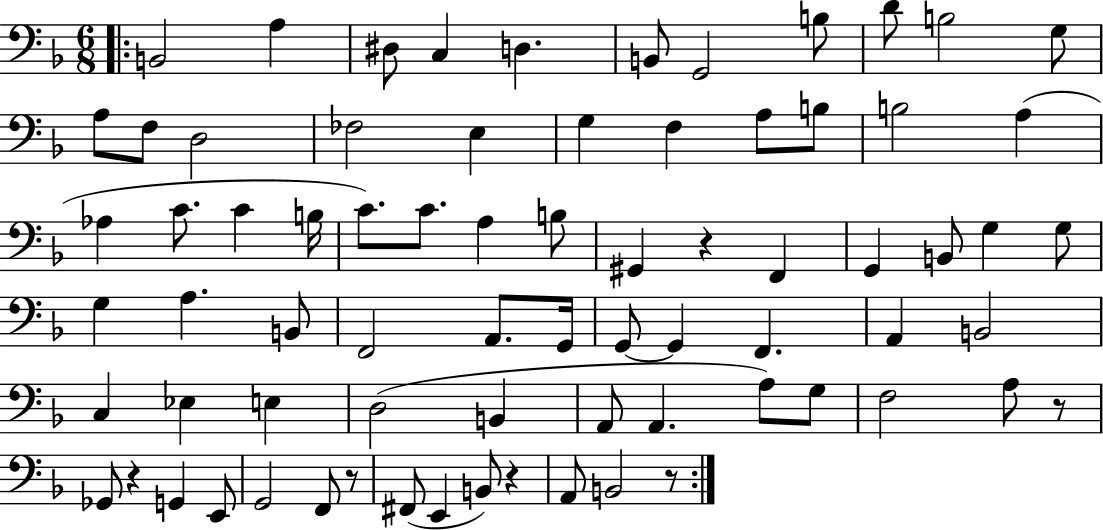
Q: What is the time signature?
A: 6/8